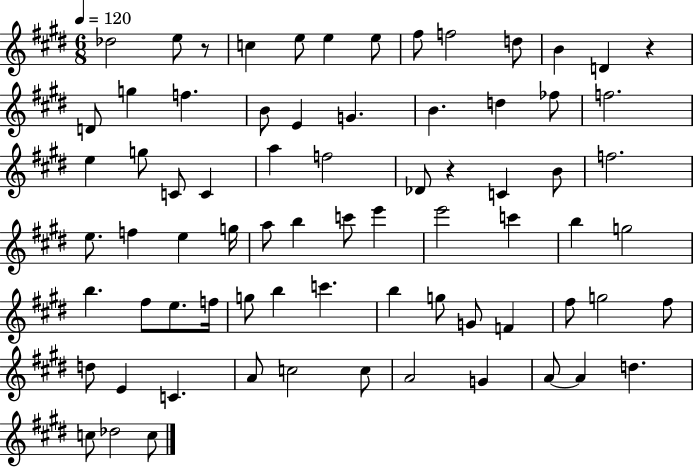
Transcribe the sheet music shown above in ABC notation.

X:1
T:
M:6/8
L:1/8
Q:1/4=120
K:E
_d4 e z | =c2 e e2 e | f =f4 =d | B2 =D2 z2 |
=D =g2 =f3 | B E2 =G3 | B3 =d2 _f | =f6 |
e2 =g =C =C2 | a2 =f4 | _D z2 =C2 B | =f6 |
e3/2 =f2 e2 =g/2 | a b2 =c' e'2 | e'4 =c'2 | b2 =g4 |
b3 f e3/2 =f/2 | =g b2 =c'3 | b2 =g =G =F2 | f =g4 f |
=d E2 =C3 | A =c4 =c | A4 =G2 | A- A2 =d3 |
=c _d4 =c |]